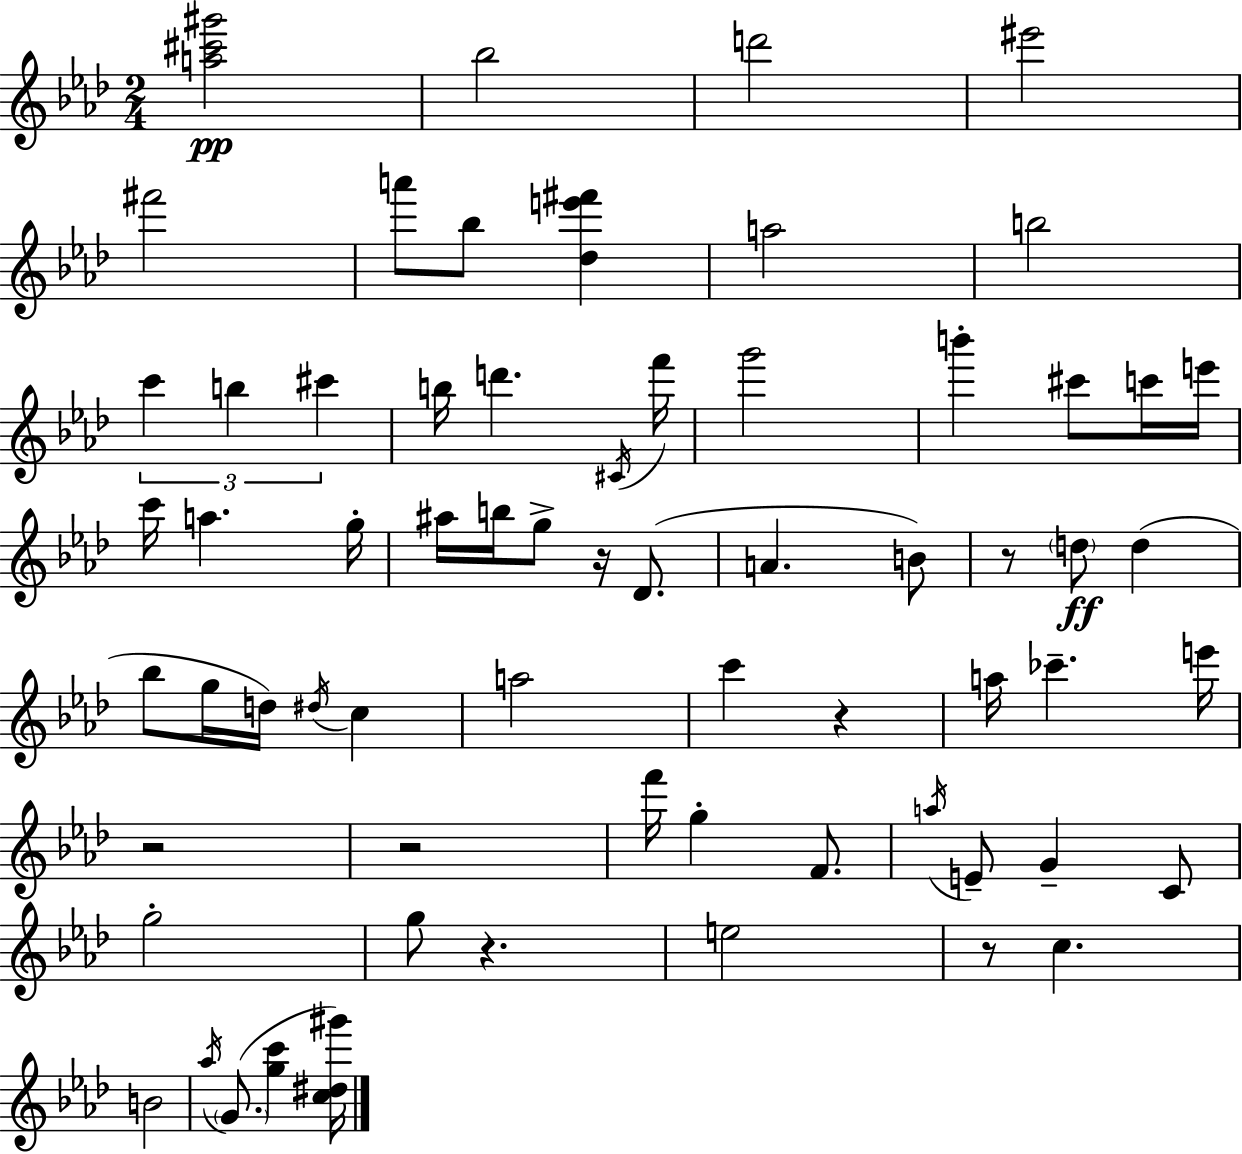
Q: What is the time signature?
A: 2/4